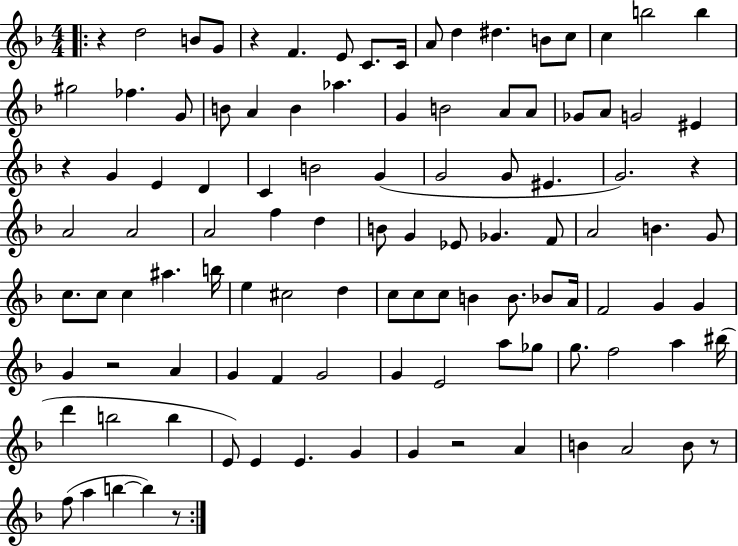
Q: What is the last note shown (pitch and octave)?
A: B5